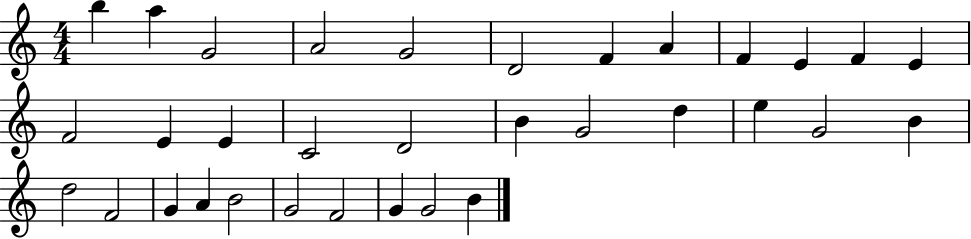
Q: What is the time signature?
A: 4/4